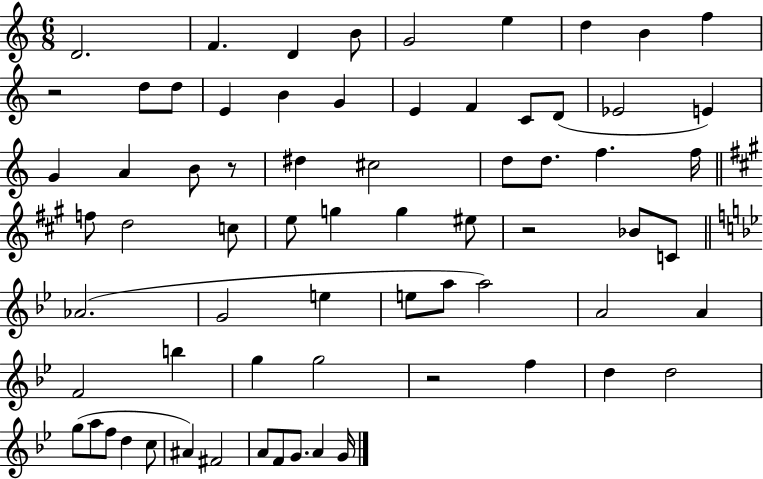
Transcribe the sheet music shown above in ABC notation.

X:1
T:
M:6/8
L:1/8
K:C
D6 | F3 D2 B | G4 e2 | d2 B2 f2 |
z4 d d | E2 B2 G2 | E2 F2 C (D | _E4 =E2) |
G2 A2 B z | ^d2 ^c4 | d d3/2 f3 f/2 ||
K:A
=f d4 =c | e =g2 =g2 ^e | z4 _B =C ||
K:Bb
(_A6 | G4 =e2 | =e a a4) | A4 A2 |
F4 =b2 | g2 g4 | z4 f2 | d2 d4 |
(g a f d2 c | ^A2) ^F4 | A F G3/2 A2 G/2 |]